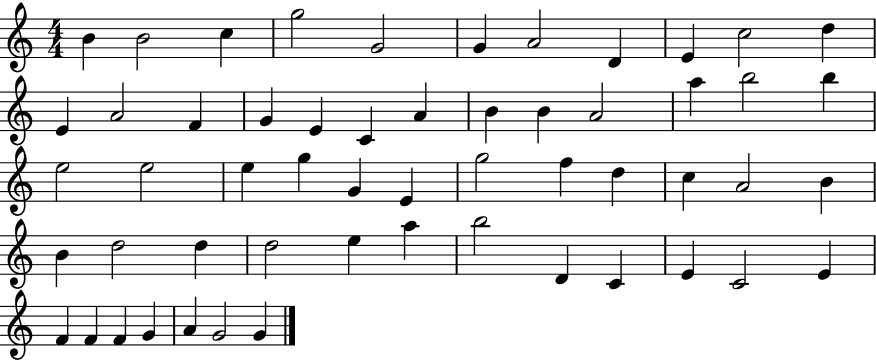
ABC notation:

X:1
T:
M:4/4
L:1/8
K:C
B2 B4 c2 | g4 G4 | G2 A4 D2 | E2 c4 d2 |
E2 A4 F2 | G2 E2 C2 A2 | B2 B2 A4 | a2 b4 b2 |
e4 e4 | e2 g2 G2 E2 | g4 f2 d2 | c2 A4 B2 |
B2 d4 d2 | d4 e2 a2 | b4 D2 C2 | E2 C4 E2 |
F2 F2 F2 G2 | A2 G4 G2 |]